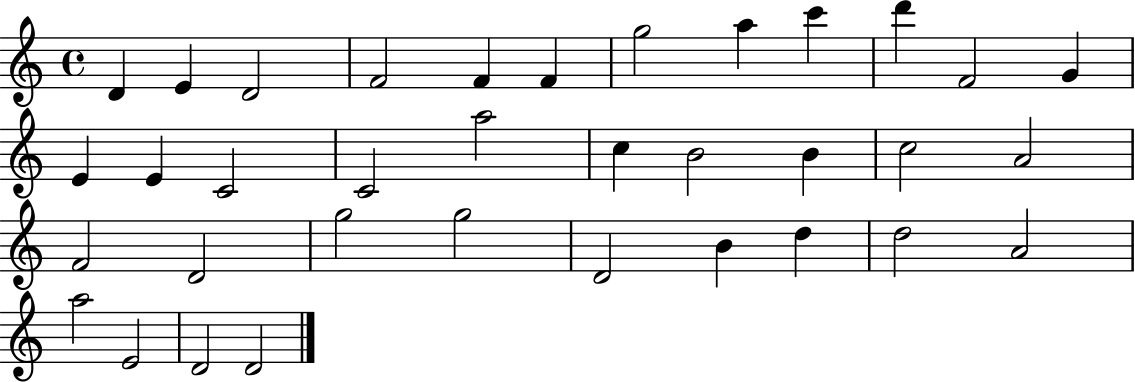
X:1
T:
M:C
L:1/8
K:C
D2 E2 D4 | F4 F2 F2 | g4 a2 c'2 | d'2 F4 G2 |
E2 E2 C4 | C4 a4 | c2 B4 B2 | c4 A4 |
F4 D4 | g4 g4 | D4 B2 d2 | d4 A4 |
a4 E4 | D4 D4 |]